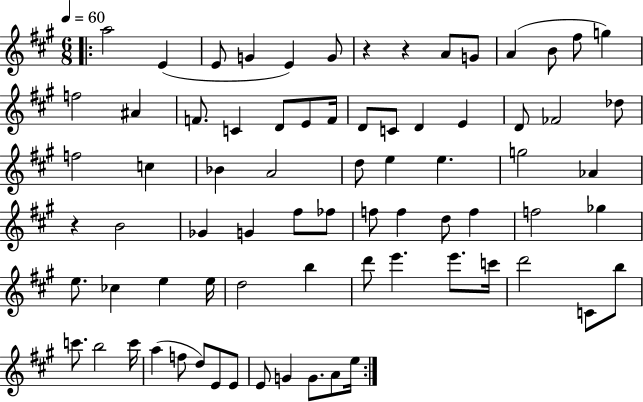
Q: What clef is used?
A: treble